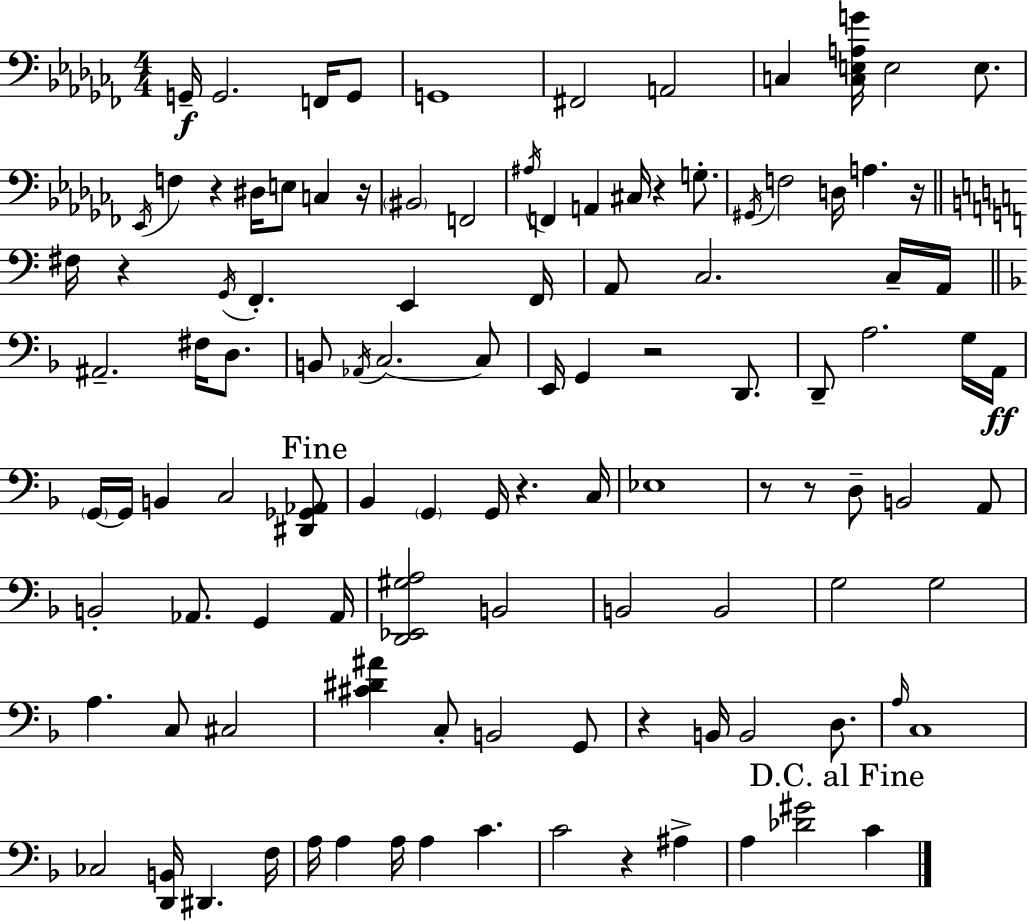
G2/s G2/h. F2/s G2/e G2/w F#2/h A2/h C3/q [C3,E3,A3,G4]/s E3/h E3/e. {Eb2/s} F3/q R/q D#3/s E3/e C3/q R/s B#2/h F2/h {A#3/s} F2/q A2/q C#3/s R/q G3/e. {G#2/s} F3/h D3/s A3/q. R/s F#3/s R/q {G2/s} F2/q. E2/q F2/s A2/e C3/h. C3/s A2/s A#2/h. F#3/s D3/e. B2/e {Ab2/s} C3/h. C3/e E2/s G2/q R/h D2/e. D2/e A3/h. G3/s A2/s G2/s G2/s B2/q C3/h [D#2,Gb2,Ab2]/e Bb2/q G2/q G2/s R/q. C3/s Eb3/w R/e R/e D3/e B2/h A2/e B2/h Ab2/e. G2/q Ab2/s [D2,Eb2,G#3,A3]/h B2/h B2/h B2/h G3/h G3/h A3/q. C3/e C#3/h [C#4,D#4,A#4]/q C3/e B2/h G2/e R/q B2/s B2/h D3/e. {A3/s} C3/w Cb3/h [D2,B2]/s D#2/q. F3/s A3/s A3/q A3/s A3/q C4/q. C4/h R/q A#3/q A3/q [Db4,G#4]/h C4/q